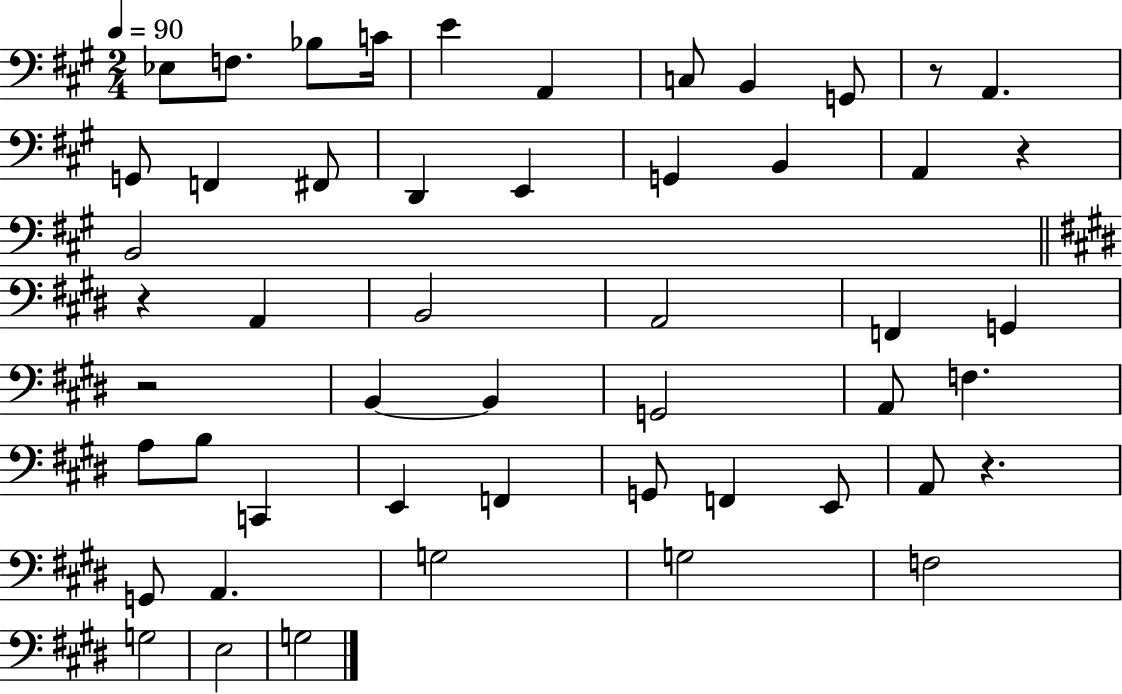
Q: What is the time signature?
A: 2/4